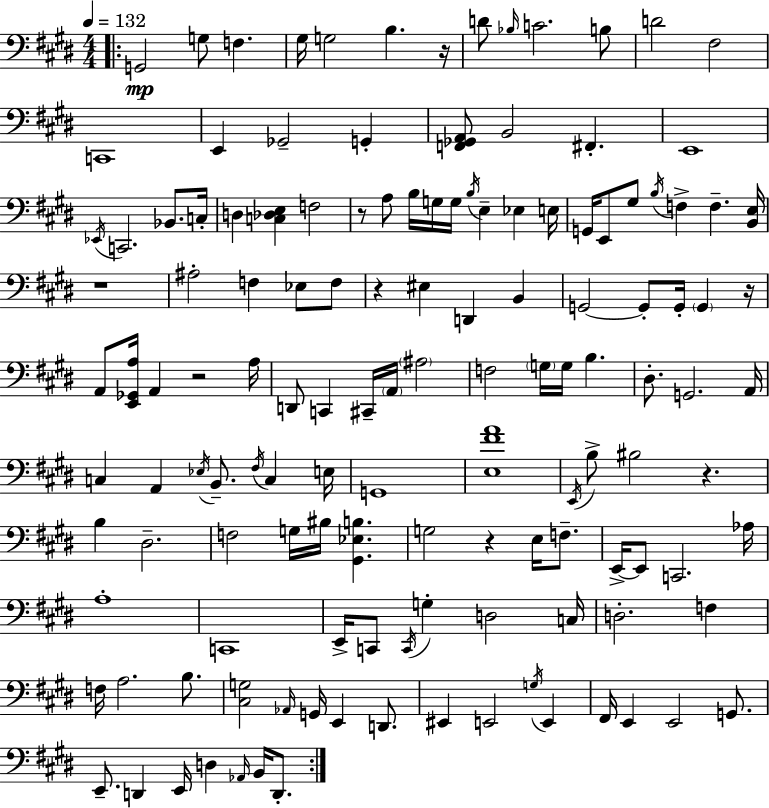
G2/h G3/e F3/q. G#3/s G3/h B3/q. R/s D4/e {Bb3/s} C4/h. B3/e D4/h F#3/h C2/w E2/q Gb2/h G2/q [F2,Gb2,A2]/e B2/h F#2/q. E2/w {Eb2/s} C2/h. Bb2/e. C3/s D3/q [C3,Db3,E3]/q F3/h R/e A3/e B3/s G3/s G3/s {B3/s} E3/q Eb3/q E3/s G2/s E2/e G#3/e {B3/s} F3/q F3/q. [B2,E3]/s R/w A#3/h F3/q Eb3/e F3/e R/q E#3/q D2/q B2/q G2/h G2/e G2/s G2/q R/s A2/e [E2,Gb2,A3]/s A2/q R/h A3/s D2/e C2/q C#2/s A2/s A#3/h F3/h G3/s G3/s B3/q. D#3/e. G2/h. A2/s C3/q A2/q {Eb3/s} B2/e. {F#3/s} C3/q E3/s G2/w [E3,F#4,A4]/w {E2/s} B3/e B#3/h R/q. B3/q D#3/h. F3/h G3/s B#3/s [G#2,Eb3,B3]/q. G3/h R/q E3/s F3/e. E2/s E2/e C2/h. Ab3/s A3/w C2/w E2/s C2/e {C2/s} G3/q D3/h C3/s D3/h. F3/q F3/s A3/h. B3/e. [C#3,G3]/h {Ab2/s} G2/s E2/q D2/e. E#2/q E2/h {G3/s} E2/q F#2/s E2/q E2/h G2/e. E2/e. D2/q E2/s D3/q {Ab2/s} B2/s D2/e.